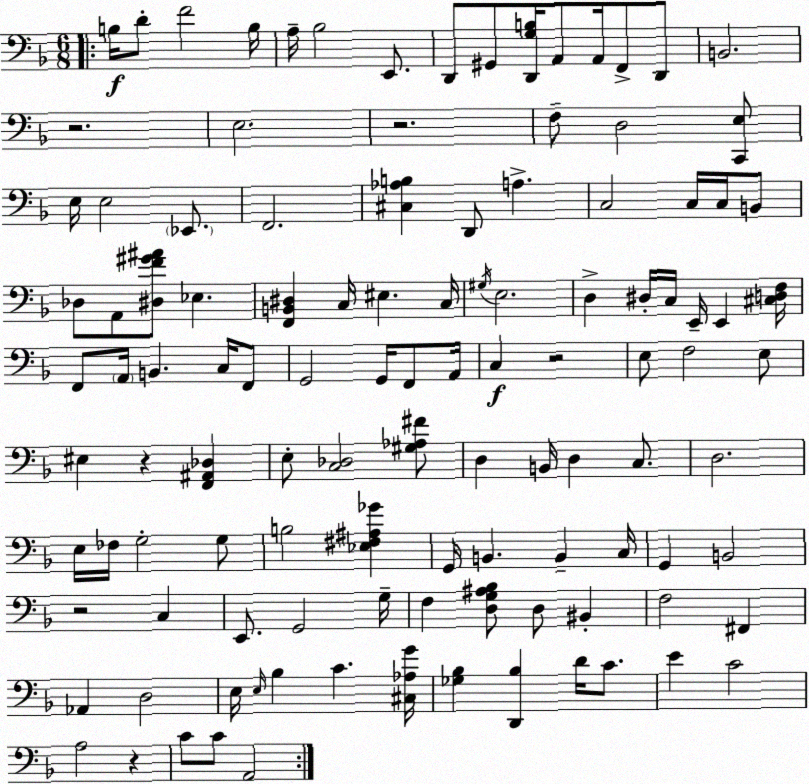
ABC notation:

X:1
T:
M:6/8
L:1/8
K:F clef=bass
|: !f!=B,/2 .D F4 =B,/2 | !tenuto!A,/2 B,4 E,,3/2 | D,, ^G,, [D,,=G,=B,]/2 A,, A,,/2 !accent!F,, D,, | =B,,6 |
z6 | E,6 | z6 | !tenuto!F, D,4 [C,,E,] |
E,/2 E,4 _E,,3/2 | F,,6 | [^C,_A,=B,]2 D,, !accent!=A,3 | C,4 C,/2 C,/2 =B,, |
_D, A,, [^D,F^G^A] _E,3 | [F,,=B,,^D,]2 C,/2 ^E,3 C,/2 | {/^G,/2} E,6 | !accent!D,2 .^D,/2 C,/2 !tenuto!E,,/2 E,,2 [^C,=D,F,]/2 |
F,, A,,/2 =B,,3 C,/2 F,, | G,,4 G,,/2 F,, A,,/2 | !f!C,2 z4 | E, F,4 E, |
^E,2 z2 [F,,^A,,_D,]2 | .E, [C,_D,]4 [^G,_A,^F] | D,2 =B,,/2 D,2 C,3/2 | D,6 |
E,/2 _F,/2 .G,4 G, | =B,4 [_E,^F,^A,_G]2 | G,,/2 =B,,3 !tenuto!=B,,2 C,/2 | G,,2 =B,,4 |
z4 C,2 | E,,3/2 G,,4 !tenuto!G,/2 | F,2 [D,G,^A,B,] D, .^B,,2 | F,4 ^F,,2 |
_A,,2 D,4 | E,/2 {E,/2} B,2 C3 [^C,_A,G]/2 | [_G,B,]2 [D,,B,]2 D/2 C3/2 | E2 C4 |
A,4 z2 | C C A,,4 :|